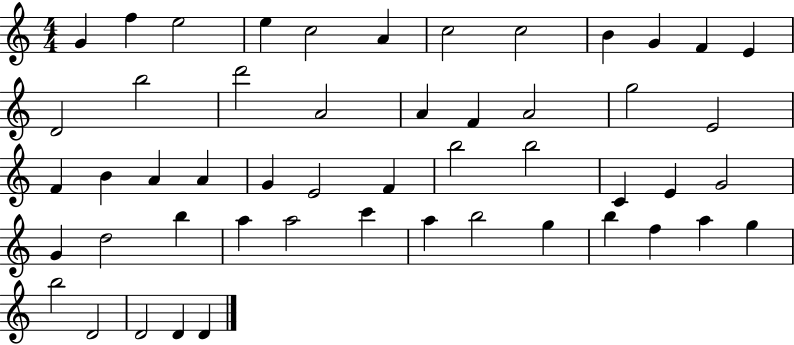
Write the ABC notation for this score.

X:1
T:
M:4/4
L:1/8
K:C
G2 f2 e4 | e2 c4 A2 | c4 c4 | B2 G2 F2 E2 |
D4 b4 | d'4 A4 | A2 F2 A4 | g4 E4 |
F2 B2 A2 A2 | G2 E4 F2 | b4 b4 | C2 E2 G4 |
G2 d4 b2 | a2 a4 c'2 | a2 b4 g2 | b2 f2 a2 g2 |
b4 D4 | D4 D2 D2 |]